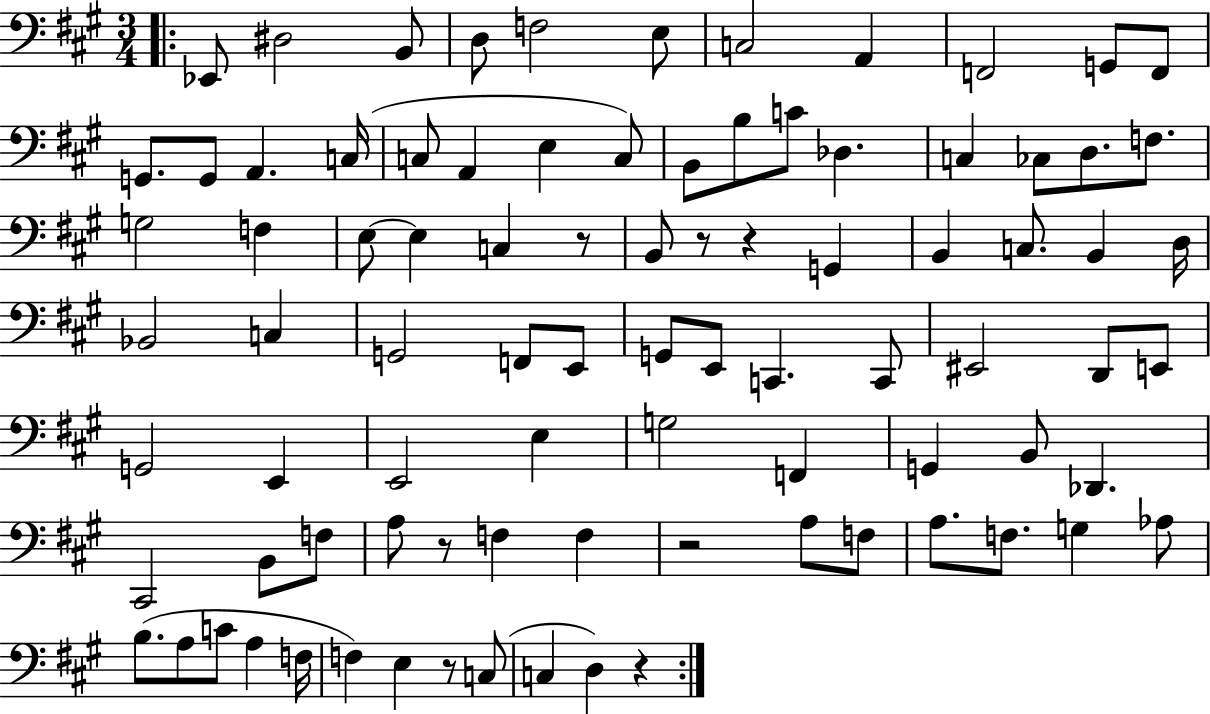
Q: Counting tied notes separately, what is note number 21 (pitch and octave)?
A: B3